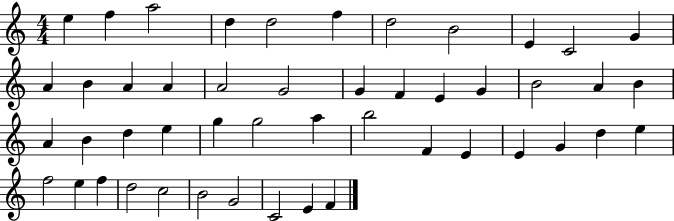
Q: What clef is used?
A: treble